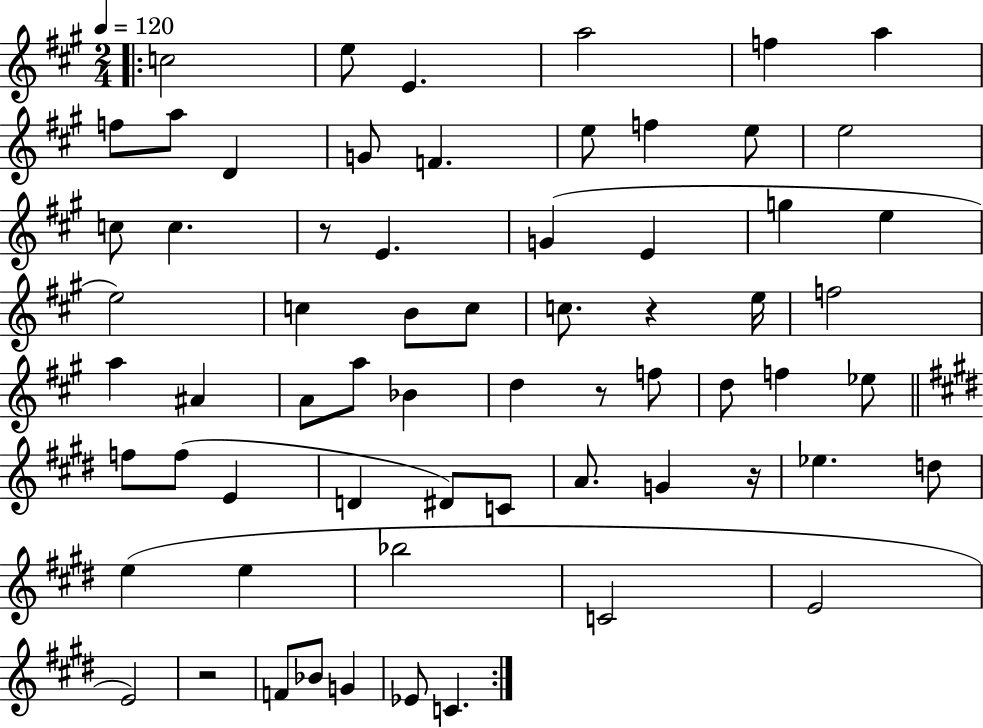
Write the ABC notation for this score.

X:1
T:
M:2/4
L:1/8
Q:1/4=120
K:A
|: =c4 | e E3 | a4 | =f2 a2 |
=f a D2 | =G =F3 | e =f2 e | e4 |
=c =c3 | z E3 | (=G2 E2 | =g2 e2 |
e4) | =c2 B =c | =c3/2 z2 e/2 | =f4 |
a2 ^A2 | A a _B2 | d2 z =f | d =f2 _e ||
K:E
=f (=f E2 | =D2 ^D) =C | A3/2 =G2 z/2 | _e3 =d |
(e2 e2 | _b4 | =C4 | E4 |
E4) | z4 | =F _B =G2 | _E =C3 :|